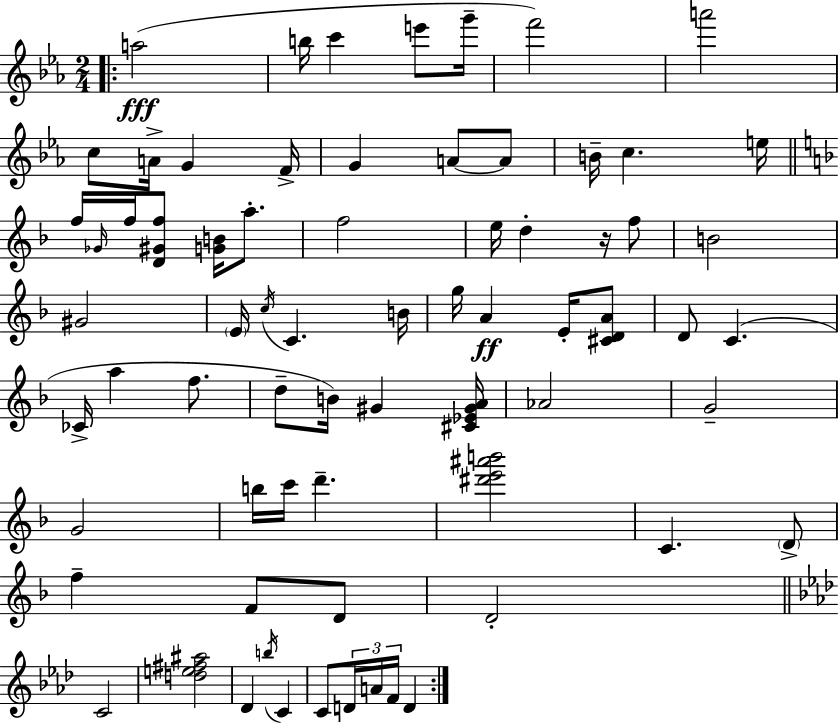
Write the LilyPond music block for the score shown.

{
  \clef treble
  \numericTimeSignature
  \time 2/4
  \key c \minor
  \repeat volta 2 { \bar ".|:" a''2(\fff | b''16 c'''4 e'''8 g'''16-- | f'''2) | a'''2 | \break c''8 a'16-> g'4 f'16-> | g'4 a'8~ a'8 | b'16-- c''4. e''16 | \bar "||" \break \key d \minor f''16 \grace { ges'16 } f''16 <d' gis' f''>8 <g' b'>16 a''8.-. | f''2 | e''16 d''4-. r16 f''8 | b'2 | \break gis'2 | \parenthesize e'16 \acciaccatura { c''16 } c'4. b'16 | g''16 a'4\ff e'16-. <cis' d' a'>8 | d'8 c'4.( | \break ces'16-> a''4 f''8. | d''8-- b'16) gis'4 <cis' ees' gis' a'>16 | aes'2 | g'2-- | \break g'2 | b''16 c'''16 d'''4.-- | <dis''' e''' ais''' b'''>2 | c'4. \parenthesize d'8-> | \break f''4-- f'8 d'8 | d'2-. | \bar "||" \break \key f \minor c'2 | <d'' e'' fis'' ais''>2 | des'4 \acciaccatura { b''16 } c'4 | c'8 \tuplet 3/2 { d'16 a'16 f'16 } d'4 | \break }
}